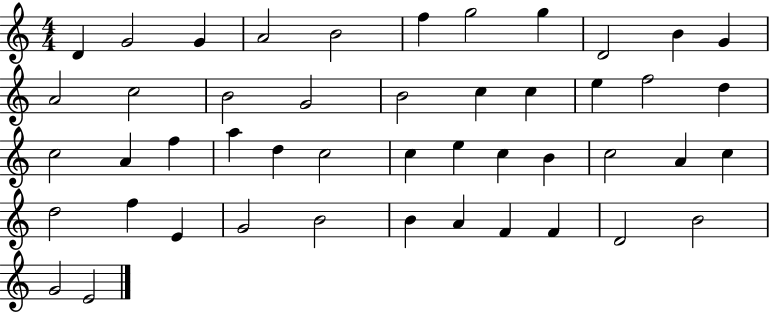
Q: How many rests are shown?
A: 0